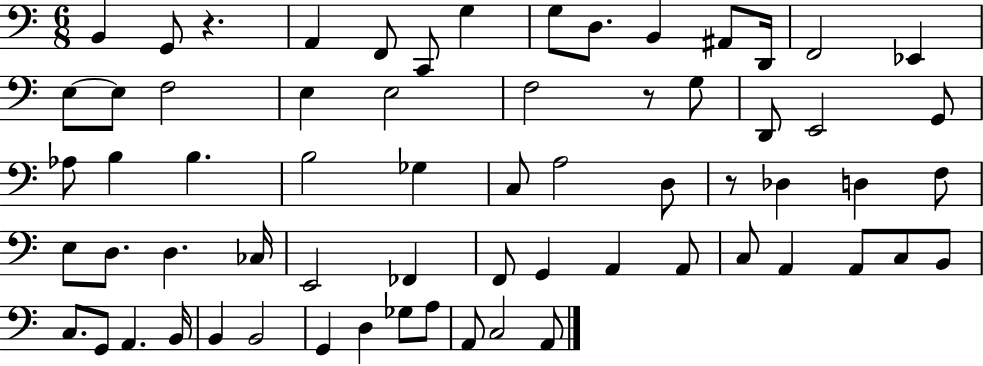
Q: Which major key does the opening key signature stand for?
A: C major